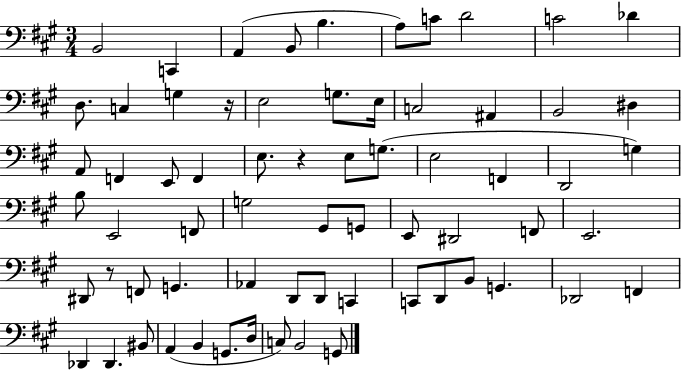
B2/h C2/q A2/q B2/e B3/q. A3/e C4/e D4/h C4/h Db4/q D3/e. C3/q G3/q R/s E3/h G3/e. E3/s C3/h A#2/q B2/h D#3/q A2/e F2/q E2/e F2/q E3/e. R/q E3/e G3/e. E3/h F2/q D2/h G3/q B3/e E2/h F2/e G3/h G#2/e G2/e E2/e D#2/h F2/e E2/h. D#2/e R/e F2/e G2/q. Ab2/q D2/e D2/e C2/q C2/e D2/e B2/e G2/q. Db2/h F2/q Db2/q Db2/q. B#2/e A2/q B2/q G2/e. D3/s C3/e B2/h G2/e